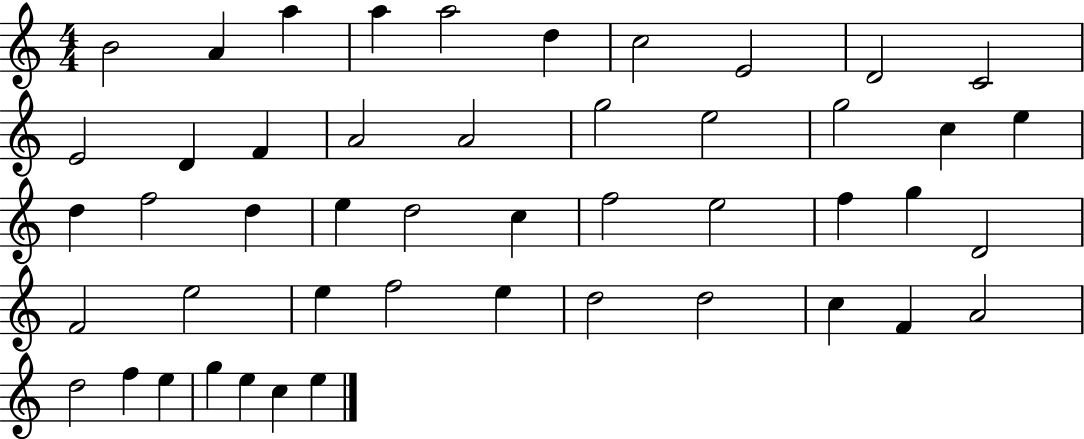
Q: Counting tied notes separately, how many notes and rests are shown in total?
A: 48